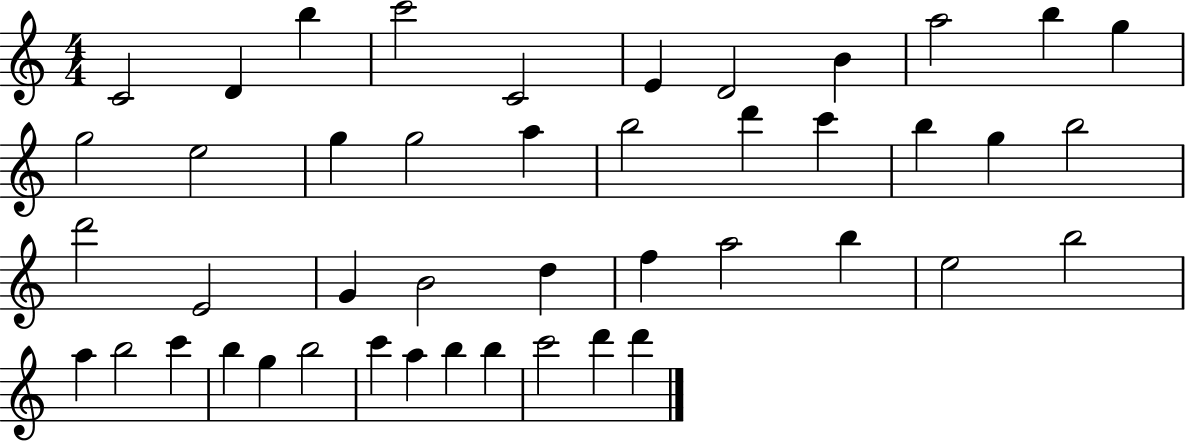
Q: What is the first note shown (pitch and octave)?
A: C4